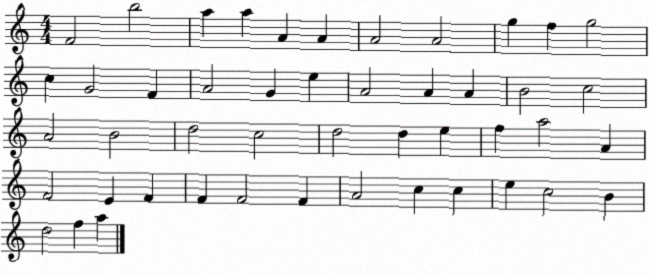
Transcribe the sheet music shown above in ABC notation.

X:1
T:
M:4/4
L:1/8
K:C
F4 b4 | a2 a2 A2 A2 | A4 A4 | g2 f2 g4 |
c2 G4 F2 | A4 G2 e2 | A4 A2 A2 | B4 c4 |
A4 B4 | d4 c4 | d4 d2 e2 | f2 a4 A2 |
F4 E2 F2 | F2 F4 F2 | A4 c2 c2 | e2 c4 B2 |
d4 f2 a2 |]